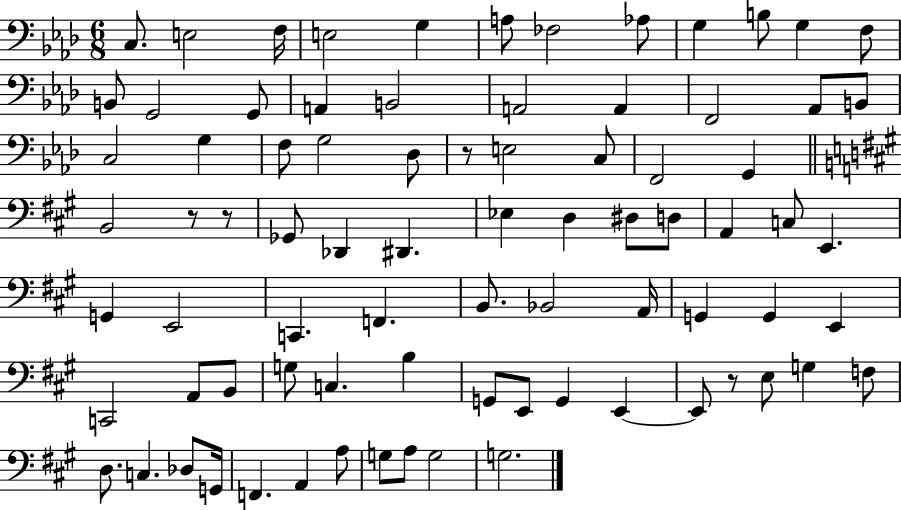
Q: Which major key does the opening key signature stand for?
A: Ab major